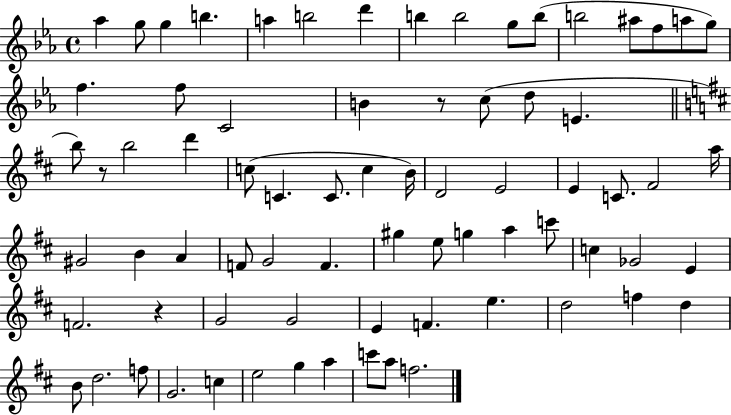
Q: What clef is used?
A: treble